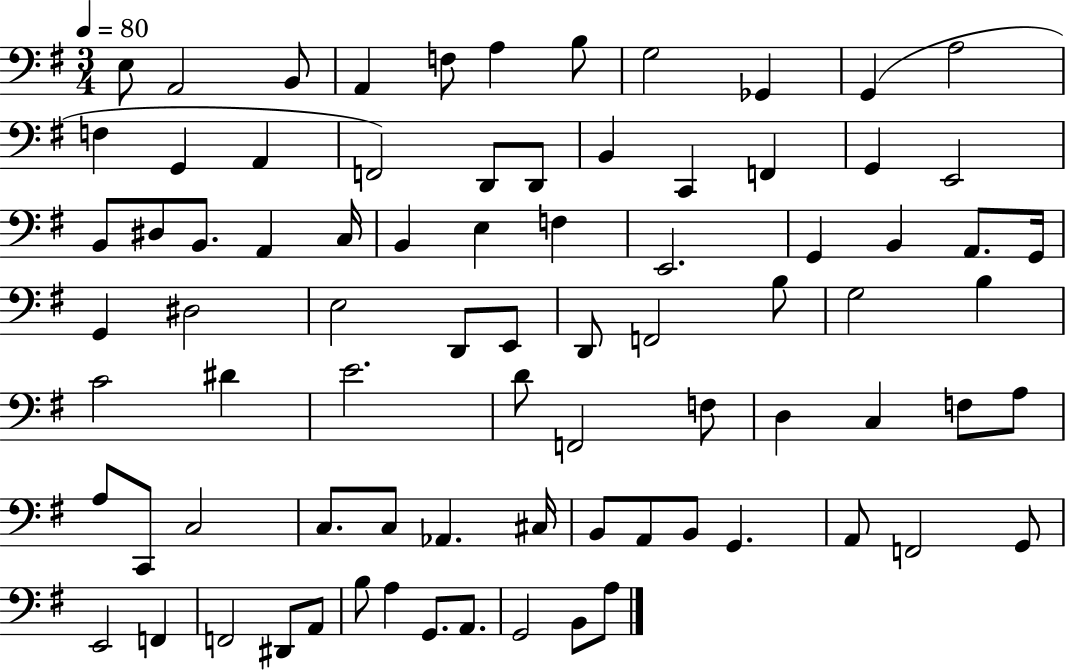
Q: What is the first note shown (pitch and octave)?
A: E3